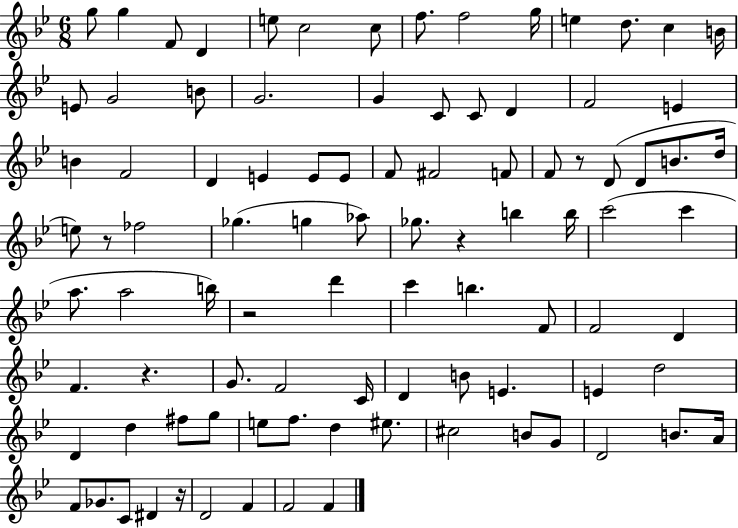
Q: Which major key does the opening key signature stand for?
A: Bb major